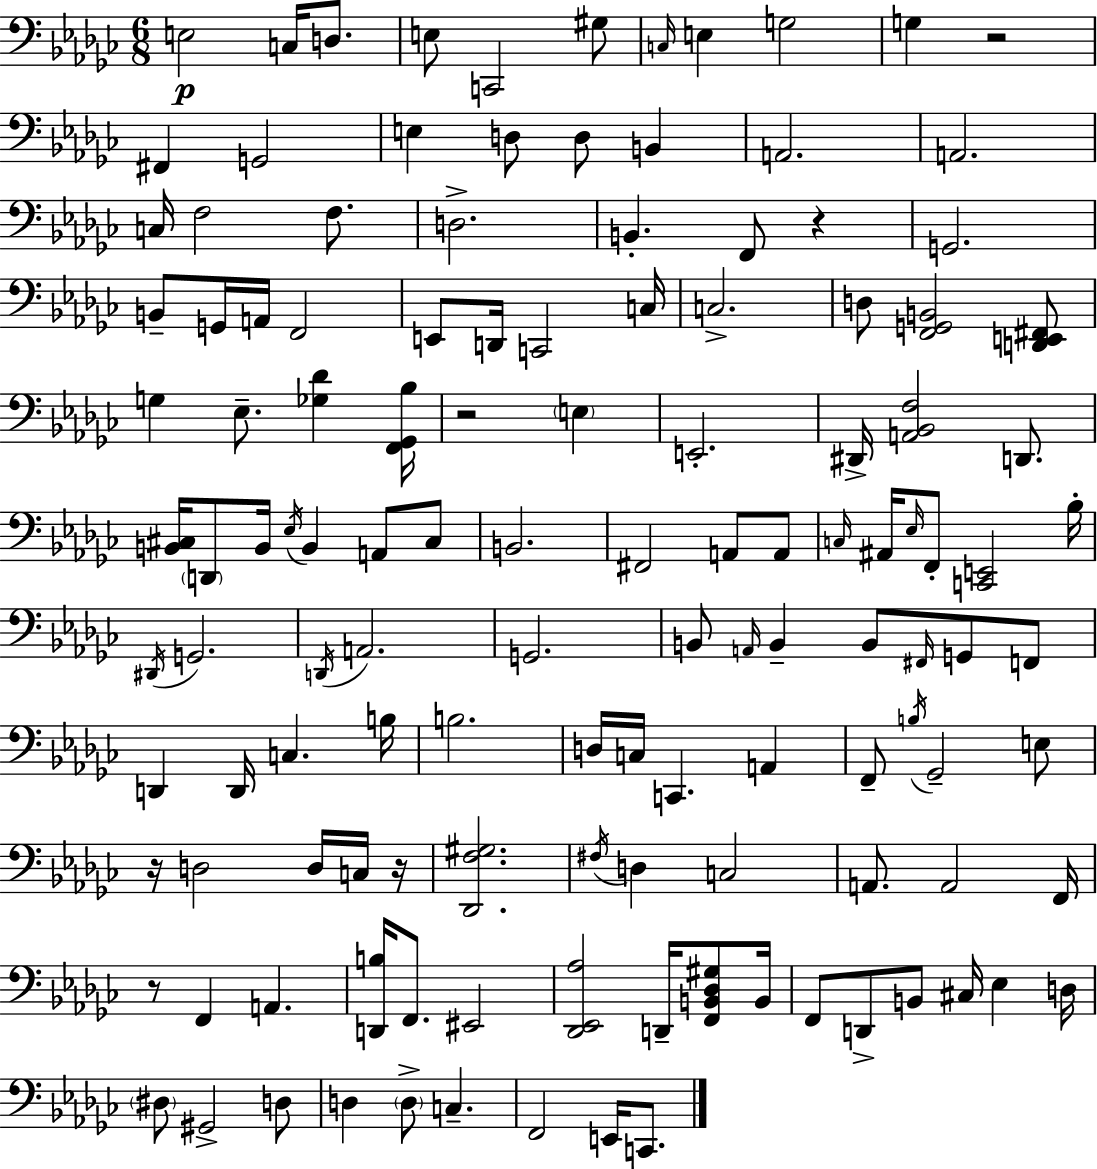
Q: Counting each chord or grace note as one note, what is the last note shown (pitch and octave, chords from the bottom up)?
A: C2